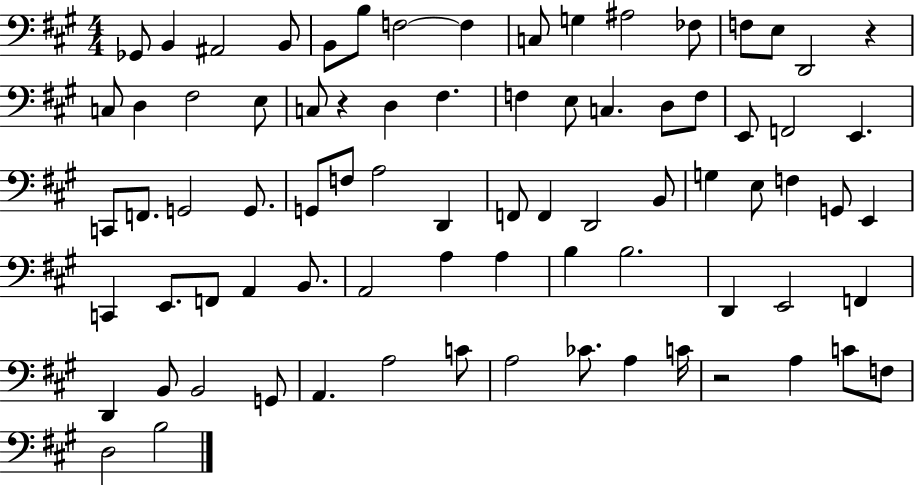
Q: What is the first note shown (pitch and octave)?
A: Gb2